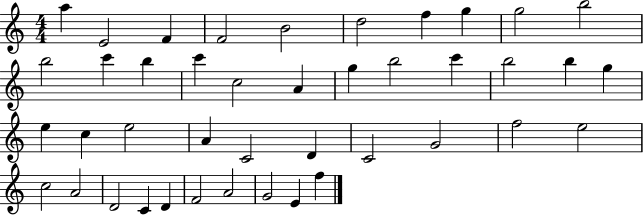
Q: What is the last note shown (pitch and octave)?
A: F5